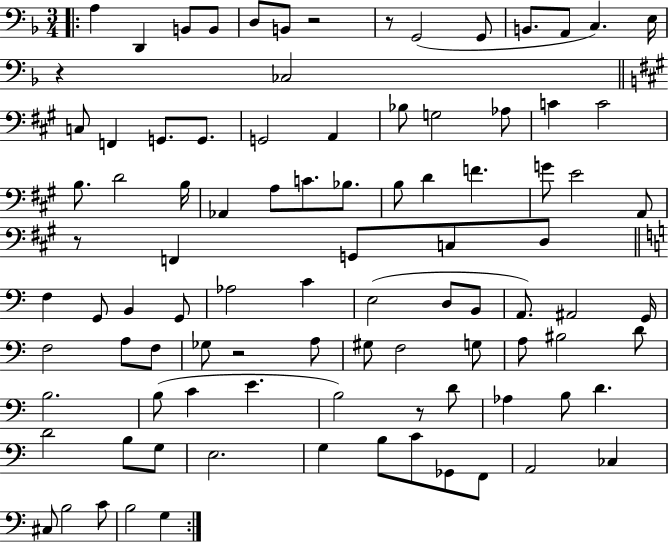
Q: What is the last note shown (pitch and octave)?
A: G3